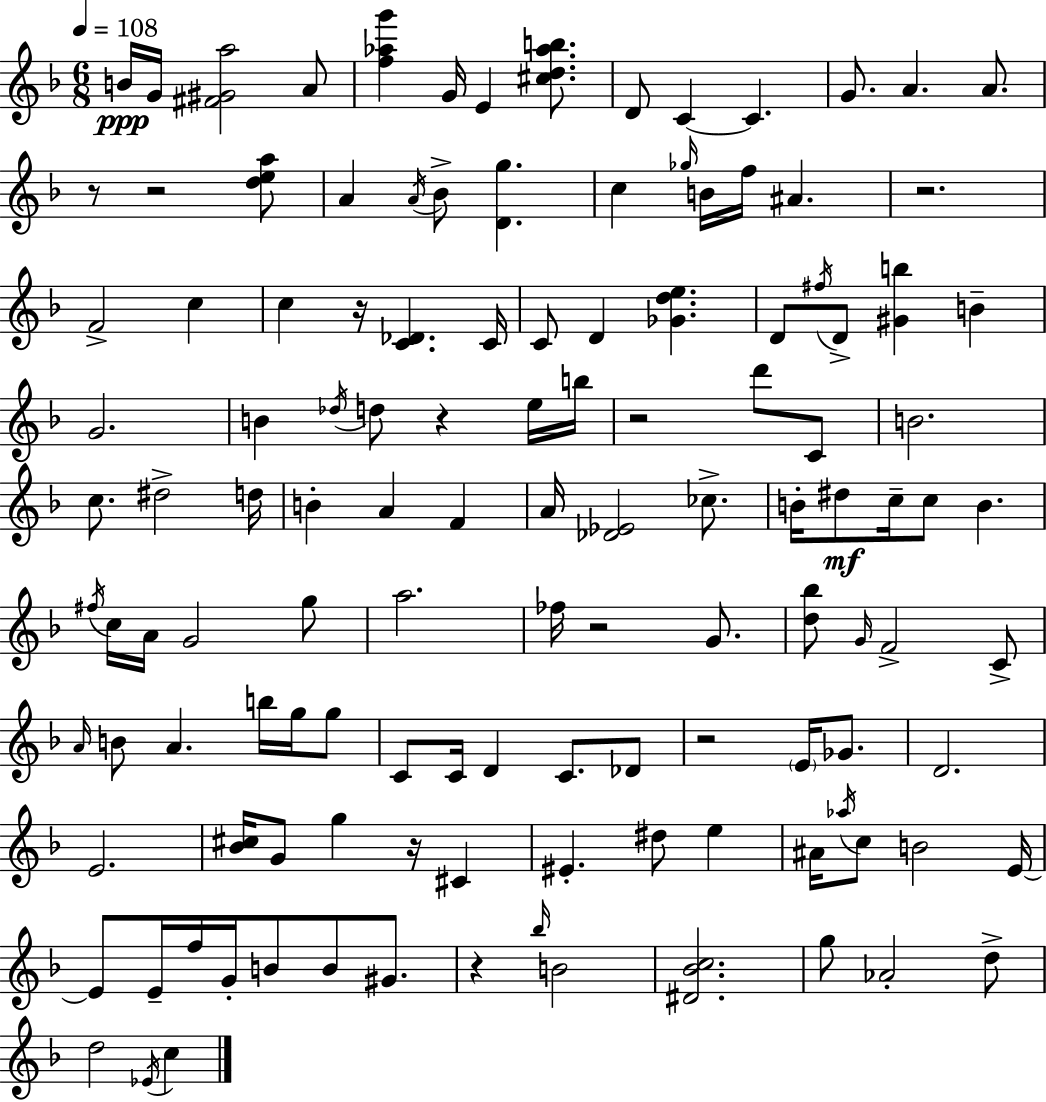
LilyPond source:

{
  \clef treble
  \numericTimeSignature
  \time 6/8
  \key d \minor
  \tempo 4 = 108
  b'16\ppp g'16 <fis' gis' a''>2 a'8 | <f'' aes'' g'''>4 g'16 e'4 <cis'' d'' aes'' b''>8. | d'8 c'4~ c'4. | g'8. a'4. a'8. | \break r8 r2 <d'' e'' a''>8 | a'4 \acciaccatura { a'16 } bes'8-> <d' g''>4. | c''4 \grace { ges''16 } b'16 f''16 ais'4. | r2. | \break f'2-> c''4 | c''4 r16 <c' des'>4. c'16 | c'8 d'4 <ges' d'' e''>4. | d'8 \acciaccatura { fis''16 } d'8-> <gis' b''>4 b'4-- | \break g'2. | b'4 \acciaccatura { des''16 } d''8 r4 e''16 b''16 | r2 d'''8 c'8 | b'2. | \break c''8. dis''2-> d''16 | b'4-. a'4 f'4 | a'16 <des' ees'>2 ces''8.-> | b'16-. dis''8\mf c''16-- c''8 b'4. | \break \acciaccatura { fis''16 } c''16 a'16 g'2 g''8 | a''2. | fes''16 r2 g'8. | <d'' bes''>8 \grace { g'16 } f'2-> c'8-> | \break \grace { a'16 } b'8 a'4. b''16 g''16 g''8 | c'8 c'16 d'4 c'8. des'8 | r2 \parenthesize e'16 ges'8. | d'2. | \break e'2. | <bes' cis''>16 g'8 g''4 r16 cis'4 | eis'4.-. dis''8 e''4 | ais'16 \acciaccatura { aes''16 } c''8 b'2 e'16~ | \break e'8 e'16-- f''16 g'16-. b'8 b'8 gis'8. | r4 \grace { bes''16 } b'2 | <dis' bes' c''>2. | g''8 aes'2-. d''8-> | \break d''2 \acciaccatura { ees'16 } c''4 | \bar "|."
}